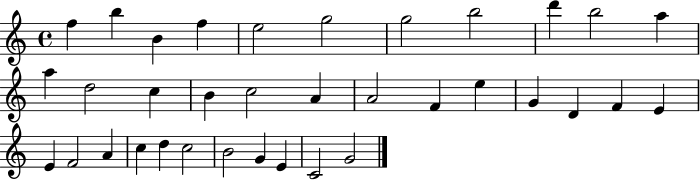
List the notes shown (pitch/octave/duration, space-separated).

F5/q B5/q B4/q F5/q E5/h G5/h G5/h B5/h D6/q B5/h A5/q A5/q D5/h C5/q B4/q C5/h A4/q A4/h F4/q E5/q G4/q D4/q F4/q E4/q E4/q F4/h A4/q C5/q D5/q C5/h B4/h G4/q E4/q C4/h G4/h